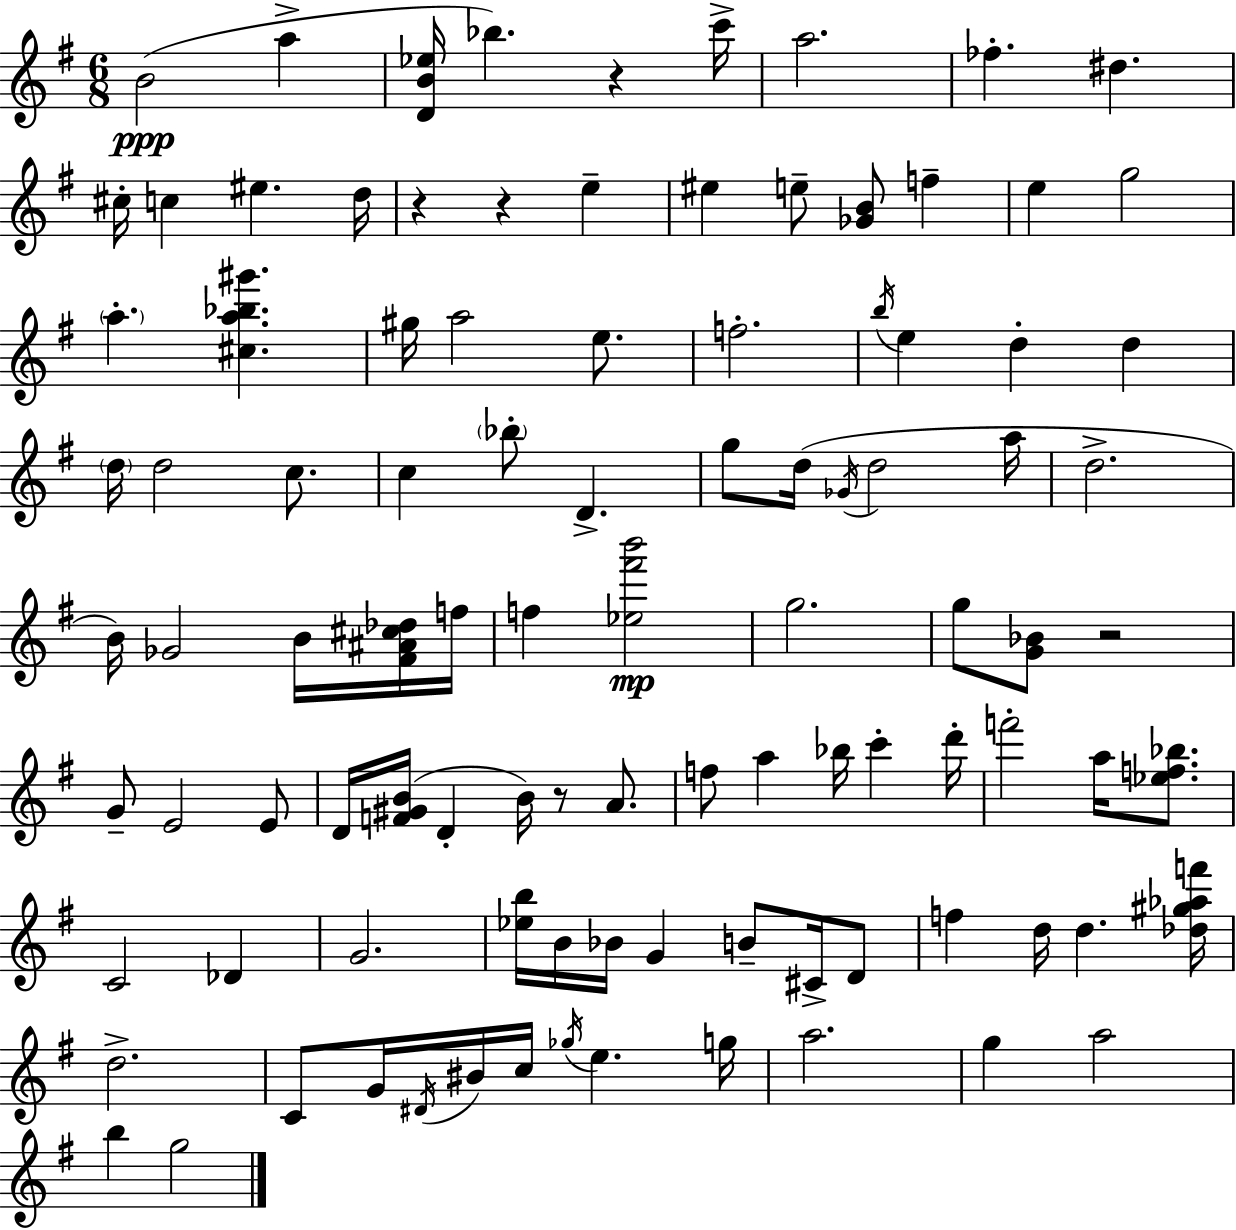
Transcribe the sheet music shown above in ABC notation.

X:1
T:
M:6/8
L:1/8
K:G
(!ppp!B4 !accent!a2 | [DB_e]/2 _b3) z2 !accent!c'/2 | a6 | ._f3 ^d3 |
.^c/2 =c2 ^e3 d/2 | z2 z2 !tenuto!e2 | ^e2 !tenuto!=e [_GB] !tenuto!=f2 | e2 g4 |
.a3 [^ca_b^g']3 | ^g/2 a4 e3/2 | .=f6 | {/b/2} e2 .d2 d2 |
d/2 d4 c3/2 | c2 ._b !accent!D3 | g (d/2 {/_G/2} d4 a/2 | !accent!d6 |
B/2) _G4 B/2 [F^A^c_d]/2 =f/2 | =f2 !mp![_e^f'b']4 | g6 | g [G_B] z4 |
!tenuto!G E4 E | D/2 ([=F^GB]/2 .D2 B/2) z A3/2 | =f a2 _b/2 .c'2 .d'/2 | .=f'4 a/2 [_e=f_b]3/2 |
C4 _D2 | G6 | [_eb]/2 B/2 _B/2 G2 !tenuto!=B !accent!^C/2 D | =f2 d/2 d3 [_d^g_a=f']/2 |
!accent!d6 | C G/2 {/^D/2} ^B/2 c/2 {/_g/2} e3 =g/2 | a6 | g2 a4 |
b2 g4 |]